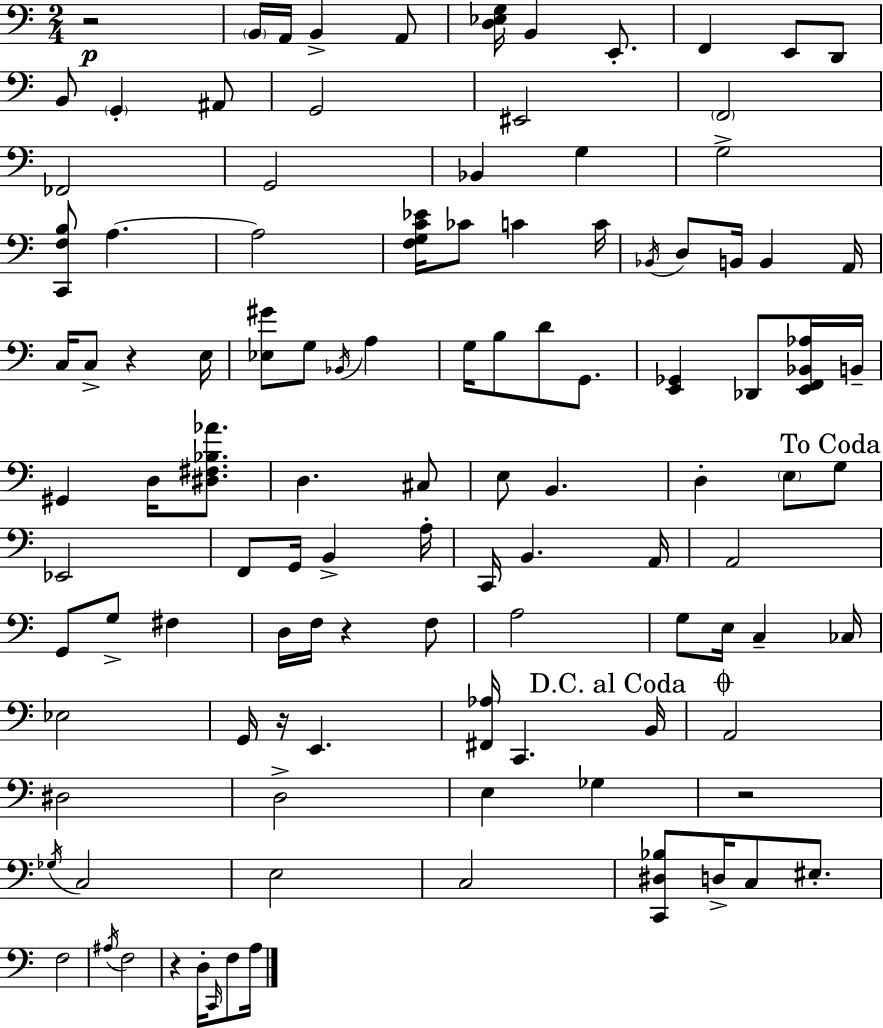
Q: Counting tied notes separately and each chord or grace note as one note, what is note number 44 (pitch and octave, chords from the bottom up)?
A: G2